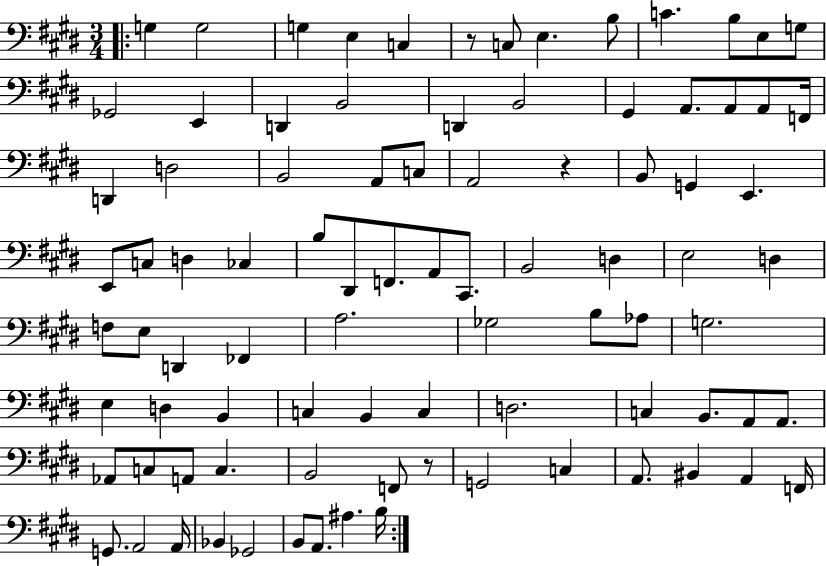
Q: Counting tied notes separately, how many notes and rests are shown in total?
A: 89